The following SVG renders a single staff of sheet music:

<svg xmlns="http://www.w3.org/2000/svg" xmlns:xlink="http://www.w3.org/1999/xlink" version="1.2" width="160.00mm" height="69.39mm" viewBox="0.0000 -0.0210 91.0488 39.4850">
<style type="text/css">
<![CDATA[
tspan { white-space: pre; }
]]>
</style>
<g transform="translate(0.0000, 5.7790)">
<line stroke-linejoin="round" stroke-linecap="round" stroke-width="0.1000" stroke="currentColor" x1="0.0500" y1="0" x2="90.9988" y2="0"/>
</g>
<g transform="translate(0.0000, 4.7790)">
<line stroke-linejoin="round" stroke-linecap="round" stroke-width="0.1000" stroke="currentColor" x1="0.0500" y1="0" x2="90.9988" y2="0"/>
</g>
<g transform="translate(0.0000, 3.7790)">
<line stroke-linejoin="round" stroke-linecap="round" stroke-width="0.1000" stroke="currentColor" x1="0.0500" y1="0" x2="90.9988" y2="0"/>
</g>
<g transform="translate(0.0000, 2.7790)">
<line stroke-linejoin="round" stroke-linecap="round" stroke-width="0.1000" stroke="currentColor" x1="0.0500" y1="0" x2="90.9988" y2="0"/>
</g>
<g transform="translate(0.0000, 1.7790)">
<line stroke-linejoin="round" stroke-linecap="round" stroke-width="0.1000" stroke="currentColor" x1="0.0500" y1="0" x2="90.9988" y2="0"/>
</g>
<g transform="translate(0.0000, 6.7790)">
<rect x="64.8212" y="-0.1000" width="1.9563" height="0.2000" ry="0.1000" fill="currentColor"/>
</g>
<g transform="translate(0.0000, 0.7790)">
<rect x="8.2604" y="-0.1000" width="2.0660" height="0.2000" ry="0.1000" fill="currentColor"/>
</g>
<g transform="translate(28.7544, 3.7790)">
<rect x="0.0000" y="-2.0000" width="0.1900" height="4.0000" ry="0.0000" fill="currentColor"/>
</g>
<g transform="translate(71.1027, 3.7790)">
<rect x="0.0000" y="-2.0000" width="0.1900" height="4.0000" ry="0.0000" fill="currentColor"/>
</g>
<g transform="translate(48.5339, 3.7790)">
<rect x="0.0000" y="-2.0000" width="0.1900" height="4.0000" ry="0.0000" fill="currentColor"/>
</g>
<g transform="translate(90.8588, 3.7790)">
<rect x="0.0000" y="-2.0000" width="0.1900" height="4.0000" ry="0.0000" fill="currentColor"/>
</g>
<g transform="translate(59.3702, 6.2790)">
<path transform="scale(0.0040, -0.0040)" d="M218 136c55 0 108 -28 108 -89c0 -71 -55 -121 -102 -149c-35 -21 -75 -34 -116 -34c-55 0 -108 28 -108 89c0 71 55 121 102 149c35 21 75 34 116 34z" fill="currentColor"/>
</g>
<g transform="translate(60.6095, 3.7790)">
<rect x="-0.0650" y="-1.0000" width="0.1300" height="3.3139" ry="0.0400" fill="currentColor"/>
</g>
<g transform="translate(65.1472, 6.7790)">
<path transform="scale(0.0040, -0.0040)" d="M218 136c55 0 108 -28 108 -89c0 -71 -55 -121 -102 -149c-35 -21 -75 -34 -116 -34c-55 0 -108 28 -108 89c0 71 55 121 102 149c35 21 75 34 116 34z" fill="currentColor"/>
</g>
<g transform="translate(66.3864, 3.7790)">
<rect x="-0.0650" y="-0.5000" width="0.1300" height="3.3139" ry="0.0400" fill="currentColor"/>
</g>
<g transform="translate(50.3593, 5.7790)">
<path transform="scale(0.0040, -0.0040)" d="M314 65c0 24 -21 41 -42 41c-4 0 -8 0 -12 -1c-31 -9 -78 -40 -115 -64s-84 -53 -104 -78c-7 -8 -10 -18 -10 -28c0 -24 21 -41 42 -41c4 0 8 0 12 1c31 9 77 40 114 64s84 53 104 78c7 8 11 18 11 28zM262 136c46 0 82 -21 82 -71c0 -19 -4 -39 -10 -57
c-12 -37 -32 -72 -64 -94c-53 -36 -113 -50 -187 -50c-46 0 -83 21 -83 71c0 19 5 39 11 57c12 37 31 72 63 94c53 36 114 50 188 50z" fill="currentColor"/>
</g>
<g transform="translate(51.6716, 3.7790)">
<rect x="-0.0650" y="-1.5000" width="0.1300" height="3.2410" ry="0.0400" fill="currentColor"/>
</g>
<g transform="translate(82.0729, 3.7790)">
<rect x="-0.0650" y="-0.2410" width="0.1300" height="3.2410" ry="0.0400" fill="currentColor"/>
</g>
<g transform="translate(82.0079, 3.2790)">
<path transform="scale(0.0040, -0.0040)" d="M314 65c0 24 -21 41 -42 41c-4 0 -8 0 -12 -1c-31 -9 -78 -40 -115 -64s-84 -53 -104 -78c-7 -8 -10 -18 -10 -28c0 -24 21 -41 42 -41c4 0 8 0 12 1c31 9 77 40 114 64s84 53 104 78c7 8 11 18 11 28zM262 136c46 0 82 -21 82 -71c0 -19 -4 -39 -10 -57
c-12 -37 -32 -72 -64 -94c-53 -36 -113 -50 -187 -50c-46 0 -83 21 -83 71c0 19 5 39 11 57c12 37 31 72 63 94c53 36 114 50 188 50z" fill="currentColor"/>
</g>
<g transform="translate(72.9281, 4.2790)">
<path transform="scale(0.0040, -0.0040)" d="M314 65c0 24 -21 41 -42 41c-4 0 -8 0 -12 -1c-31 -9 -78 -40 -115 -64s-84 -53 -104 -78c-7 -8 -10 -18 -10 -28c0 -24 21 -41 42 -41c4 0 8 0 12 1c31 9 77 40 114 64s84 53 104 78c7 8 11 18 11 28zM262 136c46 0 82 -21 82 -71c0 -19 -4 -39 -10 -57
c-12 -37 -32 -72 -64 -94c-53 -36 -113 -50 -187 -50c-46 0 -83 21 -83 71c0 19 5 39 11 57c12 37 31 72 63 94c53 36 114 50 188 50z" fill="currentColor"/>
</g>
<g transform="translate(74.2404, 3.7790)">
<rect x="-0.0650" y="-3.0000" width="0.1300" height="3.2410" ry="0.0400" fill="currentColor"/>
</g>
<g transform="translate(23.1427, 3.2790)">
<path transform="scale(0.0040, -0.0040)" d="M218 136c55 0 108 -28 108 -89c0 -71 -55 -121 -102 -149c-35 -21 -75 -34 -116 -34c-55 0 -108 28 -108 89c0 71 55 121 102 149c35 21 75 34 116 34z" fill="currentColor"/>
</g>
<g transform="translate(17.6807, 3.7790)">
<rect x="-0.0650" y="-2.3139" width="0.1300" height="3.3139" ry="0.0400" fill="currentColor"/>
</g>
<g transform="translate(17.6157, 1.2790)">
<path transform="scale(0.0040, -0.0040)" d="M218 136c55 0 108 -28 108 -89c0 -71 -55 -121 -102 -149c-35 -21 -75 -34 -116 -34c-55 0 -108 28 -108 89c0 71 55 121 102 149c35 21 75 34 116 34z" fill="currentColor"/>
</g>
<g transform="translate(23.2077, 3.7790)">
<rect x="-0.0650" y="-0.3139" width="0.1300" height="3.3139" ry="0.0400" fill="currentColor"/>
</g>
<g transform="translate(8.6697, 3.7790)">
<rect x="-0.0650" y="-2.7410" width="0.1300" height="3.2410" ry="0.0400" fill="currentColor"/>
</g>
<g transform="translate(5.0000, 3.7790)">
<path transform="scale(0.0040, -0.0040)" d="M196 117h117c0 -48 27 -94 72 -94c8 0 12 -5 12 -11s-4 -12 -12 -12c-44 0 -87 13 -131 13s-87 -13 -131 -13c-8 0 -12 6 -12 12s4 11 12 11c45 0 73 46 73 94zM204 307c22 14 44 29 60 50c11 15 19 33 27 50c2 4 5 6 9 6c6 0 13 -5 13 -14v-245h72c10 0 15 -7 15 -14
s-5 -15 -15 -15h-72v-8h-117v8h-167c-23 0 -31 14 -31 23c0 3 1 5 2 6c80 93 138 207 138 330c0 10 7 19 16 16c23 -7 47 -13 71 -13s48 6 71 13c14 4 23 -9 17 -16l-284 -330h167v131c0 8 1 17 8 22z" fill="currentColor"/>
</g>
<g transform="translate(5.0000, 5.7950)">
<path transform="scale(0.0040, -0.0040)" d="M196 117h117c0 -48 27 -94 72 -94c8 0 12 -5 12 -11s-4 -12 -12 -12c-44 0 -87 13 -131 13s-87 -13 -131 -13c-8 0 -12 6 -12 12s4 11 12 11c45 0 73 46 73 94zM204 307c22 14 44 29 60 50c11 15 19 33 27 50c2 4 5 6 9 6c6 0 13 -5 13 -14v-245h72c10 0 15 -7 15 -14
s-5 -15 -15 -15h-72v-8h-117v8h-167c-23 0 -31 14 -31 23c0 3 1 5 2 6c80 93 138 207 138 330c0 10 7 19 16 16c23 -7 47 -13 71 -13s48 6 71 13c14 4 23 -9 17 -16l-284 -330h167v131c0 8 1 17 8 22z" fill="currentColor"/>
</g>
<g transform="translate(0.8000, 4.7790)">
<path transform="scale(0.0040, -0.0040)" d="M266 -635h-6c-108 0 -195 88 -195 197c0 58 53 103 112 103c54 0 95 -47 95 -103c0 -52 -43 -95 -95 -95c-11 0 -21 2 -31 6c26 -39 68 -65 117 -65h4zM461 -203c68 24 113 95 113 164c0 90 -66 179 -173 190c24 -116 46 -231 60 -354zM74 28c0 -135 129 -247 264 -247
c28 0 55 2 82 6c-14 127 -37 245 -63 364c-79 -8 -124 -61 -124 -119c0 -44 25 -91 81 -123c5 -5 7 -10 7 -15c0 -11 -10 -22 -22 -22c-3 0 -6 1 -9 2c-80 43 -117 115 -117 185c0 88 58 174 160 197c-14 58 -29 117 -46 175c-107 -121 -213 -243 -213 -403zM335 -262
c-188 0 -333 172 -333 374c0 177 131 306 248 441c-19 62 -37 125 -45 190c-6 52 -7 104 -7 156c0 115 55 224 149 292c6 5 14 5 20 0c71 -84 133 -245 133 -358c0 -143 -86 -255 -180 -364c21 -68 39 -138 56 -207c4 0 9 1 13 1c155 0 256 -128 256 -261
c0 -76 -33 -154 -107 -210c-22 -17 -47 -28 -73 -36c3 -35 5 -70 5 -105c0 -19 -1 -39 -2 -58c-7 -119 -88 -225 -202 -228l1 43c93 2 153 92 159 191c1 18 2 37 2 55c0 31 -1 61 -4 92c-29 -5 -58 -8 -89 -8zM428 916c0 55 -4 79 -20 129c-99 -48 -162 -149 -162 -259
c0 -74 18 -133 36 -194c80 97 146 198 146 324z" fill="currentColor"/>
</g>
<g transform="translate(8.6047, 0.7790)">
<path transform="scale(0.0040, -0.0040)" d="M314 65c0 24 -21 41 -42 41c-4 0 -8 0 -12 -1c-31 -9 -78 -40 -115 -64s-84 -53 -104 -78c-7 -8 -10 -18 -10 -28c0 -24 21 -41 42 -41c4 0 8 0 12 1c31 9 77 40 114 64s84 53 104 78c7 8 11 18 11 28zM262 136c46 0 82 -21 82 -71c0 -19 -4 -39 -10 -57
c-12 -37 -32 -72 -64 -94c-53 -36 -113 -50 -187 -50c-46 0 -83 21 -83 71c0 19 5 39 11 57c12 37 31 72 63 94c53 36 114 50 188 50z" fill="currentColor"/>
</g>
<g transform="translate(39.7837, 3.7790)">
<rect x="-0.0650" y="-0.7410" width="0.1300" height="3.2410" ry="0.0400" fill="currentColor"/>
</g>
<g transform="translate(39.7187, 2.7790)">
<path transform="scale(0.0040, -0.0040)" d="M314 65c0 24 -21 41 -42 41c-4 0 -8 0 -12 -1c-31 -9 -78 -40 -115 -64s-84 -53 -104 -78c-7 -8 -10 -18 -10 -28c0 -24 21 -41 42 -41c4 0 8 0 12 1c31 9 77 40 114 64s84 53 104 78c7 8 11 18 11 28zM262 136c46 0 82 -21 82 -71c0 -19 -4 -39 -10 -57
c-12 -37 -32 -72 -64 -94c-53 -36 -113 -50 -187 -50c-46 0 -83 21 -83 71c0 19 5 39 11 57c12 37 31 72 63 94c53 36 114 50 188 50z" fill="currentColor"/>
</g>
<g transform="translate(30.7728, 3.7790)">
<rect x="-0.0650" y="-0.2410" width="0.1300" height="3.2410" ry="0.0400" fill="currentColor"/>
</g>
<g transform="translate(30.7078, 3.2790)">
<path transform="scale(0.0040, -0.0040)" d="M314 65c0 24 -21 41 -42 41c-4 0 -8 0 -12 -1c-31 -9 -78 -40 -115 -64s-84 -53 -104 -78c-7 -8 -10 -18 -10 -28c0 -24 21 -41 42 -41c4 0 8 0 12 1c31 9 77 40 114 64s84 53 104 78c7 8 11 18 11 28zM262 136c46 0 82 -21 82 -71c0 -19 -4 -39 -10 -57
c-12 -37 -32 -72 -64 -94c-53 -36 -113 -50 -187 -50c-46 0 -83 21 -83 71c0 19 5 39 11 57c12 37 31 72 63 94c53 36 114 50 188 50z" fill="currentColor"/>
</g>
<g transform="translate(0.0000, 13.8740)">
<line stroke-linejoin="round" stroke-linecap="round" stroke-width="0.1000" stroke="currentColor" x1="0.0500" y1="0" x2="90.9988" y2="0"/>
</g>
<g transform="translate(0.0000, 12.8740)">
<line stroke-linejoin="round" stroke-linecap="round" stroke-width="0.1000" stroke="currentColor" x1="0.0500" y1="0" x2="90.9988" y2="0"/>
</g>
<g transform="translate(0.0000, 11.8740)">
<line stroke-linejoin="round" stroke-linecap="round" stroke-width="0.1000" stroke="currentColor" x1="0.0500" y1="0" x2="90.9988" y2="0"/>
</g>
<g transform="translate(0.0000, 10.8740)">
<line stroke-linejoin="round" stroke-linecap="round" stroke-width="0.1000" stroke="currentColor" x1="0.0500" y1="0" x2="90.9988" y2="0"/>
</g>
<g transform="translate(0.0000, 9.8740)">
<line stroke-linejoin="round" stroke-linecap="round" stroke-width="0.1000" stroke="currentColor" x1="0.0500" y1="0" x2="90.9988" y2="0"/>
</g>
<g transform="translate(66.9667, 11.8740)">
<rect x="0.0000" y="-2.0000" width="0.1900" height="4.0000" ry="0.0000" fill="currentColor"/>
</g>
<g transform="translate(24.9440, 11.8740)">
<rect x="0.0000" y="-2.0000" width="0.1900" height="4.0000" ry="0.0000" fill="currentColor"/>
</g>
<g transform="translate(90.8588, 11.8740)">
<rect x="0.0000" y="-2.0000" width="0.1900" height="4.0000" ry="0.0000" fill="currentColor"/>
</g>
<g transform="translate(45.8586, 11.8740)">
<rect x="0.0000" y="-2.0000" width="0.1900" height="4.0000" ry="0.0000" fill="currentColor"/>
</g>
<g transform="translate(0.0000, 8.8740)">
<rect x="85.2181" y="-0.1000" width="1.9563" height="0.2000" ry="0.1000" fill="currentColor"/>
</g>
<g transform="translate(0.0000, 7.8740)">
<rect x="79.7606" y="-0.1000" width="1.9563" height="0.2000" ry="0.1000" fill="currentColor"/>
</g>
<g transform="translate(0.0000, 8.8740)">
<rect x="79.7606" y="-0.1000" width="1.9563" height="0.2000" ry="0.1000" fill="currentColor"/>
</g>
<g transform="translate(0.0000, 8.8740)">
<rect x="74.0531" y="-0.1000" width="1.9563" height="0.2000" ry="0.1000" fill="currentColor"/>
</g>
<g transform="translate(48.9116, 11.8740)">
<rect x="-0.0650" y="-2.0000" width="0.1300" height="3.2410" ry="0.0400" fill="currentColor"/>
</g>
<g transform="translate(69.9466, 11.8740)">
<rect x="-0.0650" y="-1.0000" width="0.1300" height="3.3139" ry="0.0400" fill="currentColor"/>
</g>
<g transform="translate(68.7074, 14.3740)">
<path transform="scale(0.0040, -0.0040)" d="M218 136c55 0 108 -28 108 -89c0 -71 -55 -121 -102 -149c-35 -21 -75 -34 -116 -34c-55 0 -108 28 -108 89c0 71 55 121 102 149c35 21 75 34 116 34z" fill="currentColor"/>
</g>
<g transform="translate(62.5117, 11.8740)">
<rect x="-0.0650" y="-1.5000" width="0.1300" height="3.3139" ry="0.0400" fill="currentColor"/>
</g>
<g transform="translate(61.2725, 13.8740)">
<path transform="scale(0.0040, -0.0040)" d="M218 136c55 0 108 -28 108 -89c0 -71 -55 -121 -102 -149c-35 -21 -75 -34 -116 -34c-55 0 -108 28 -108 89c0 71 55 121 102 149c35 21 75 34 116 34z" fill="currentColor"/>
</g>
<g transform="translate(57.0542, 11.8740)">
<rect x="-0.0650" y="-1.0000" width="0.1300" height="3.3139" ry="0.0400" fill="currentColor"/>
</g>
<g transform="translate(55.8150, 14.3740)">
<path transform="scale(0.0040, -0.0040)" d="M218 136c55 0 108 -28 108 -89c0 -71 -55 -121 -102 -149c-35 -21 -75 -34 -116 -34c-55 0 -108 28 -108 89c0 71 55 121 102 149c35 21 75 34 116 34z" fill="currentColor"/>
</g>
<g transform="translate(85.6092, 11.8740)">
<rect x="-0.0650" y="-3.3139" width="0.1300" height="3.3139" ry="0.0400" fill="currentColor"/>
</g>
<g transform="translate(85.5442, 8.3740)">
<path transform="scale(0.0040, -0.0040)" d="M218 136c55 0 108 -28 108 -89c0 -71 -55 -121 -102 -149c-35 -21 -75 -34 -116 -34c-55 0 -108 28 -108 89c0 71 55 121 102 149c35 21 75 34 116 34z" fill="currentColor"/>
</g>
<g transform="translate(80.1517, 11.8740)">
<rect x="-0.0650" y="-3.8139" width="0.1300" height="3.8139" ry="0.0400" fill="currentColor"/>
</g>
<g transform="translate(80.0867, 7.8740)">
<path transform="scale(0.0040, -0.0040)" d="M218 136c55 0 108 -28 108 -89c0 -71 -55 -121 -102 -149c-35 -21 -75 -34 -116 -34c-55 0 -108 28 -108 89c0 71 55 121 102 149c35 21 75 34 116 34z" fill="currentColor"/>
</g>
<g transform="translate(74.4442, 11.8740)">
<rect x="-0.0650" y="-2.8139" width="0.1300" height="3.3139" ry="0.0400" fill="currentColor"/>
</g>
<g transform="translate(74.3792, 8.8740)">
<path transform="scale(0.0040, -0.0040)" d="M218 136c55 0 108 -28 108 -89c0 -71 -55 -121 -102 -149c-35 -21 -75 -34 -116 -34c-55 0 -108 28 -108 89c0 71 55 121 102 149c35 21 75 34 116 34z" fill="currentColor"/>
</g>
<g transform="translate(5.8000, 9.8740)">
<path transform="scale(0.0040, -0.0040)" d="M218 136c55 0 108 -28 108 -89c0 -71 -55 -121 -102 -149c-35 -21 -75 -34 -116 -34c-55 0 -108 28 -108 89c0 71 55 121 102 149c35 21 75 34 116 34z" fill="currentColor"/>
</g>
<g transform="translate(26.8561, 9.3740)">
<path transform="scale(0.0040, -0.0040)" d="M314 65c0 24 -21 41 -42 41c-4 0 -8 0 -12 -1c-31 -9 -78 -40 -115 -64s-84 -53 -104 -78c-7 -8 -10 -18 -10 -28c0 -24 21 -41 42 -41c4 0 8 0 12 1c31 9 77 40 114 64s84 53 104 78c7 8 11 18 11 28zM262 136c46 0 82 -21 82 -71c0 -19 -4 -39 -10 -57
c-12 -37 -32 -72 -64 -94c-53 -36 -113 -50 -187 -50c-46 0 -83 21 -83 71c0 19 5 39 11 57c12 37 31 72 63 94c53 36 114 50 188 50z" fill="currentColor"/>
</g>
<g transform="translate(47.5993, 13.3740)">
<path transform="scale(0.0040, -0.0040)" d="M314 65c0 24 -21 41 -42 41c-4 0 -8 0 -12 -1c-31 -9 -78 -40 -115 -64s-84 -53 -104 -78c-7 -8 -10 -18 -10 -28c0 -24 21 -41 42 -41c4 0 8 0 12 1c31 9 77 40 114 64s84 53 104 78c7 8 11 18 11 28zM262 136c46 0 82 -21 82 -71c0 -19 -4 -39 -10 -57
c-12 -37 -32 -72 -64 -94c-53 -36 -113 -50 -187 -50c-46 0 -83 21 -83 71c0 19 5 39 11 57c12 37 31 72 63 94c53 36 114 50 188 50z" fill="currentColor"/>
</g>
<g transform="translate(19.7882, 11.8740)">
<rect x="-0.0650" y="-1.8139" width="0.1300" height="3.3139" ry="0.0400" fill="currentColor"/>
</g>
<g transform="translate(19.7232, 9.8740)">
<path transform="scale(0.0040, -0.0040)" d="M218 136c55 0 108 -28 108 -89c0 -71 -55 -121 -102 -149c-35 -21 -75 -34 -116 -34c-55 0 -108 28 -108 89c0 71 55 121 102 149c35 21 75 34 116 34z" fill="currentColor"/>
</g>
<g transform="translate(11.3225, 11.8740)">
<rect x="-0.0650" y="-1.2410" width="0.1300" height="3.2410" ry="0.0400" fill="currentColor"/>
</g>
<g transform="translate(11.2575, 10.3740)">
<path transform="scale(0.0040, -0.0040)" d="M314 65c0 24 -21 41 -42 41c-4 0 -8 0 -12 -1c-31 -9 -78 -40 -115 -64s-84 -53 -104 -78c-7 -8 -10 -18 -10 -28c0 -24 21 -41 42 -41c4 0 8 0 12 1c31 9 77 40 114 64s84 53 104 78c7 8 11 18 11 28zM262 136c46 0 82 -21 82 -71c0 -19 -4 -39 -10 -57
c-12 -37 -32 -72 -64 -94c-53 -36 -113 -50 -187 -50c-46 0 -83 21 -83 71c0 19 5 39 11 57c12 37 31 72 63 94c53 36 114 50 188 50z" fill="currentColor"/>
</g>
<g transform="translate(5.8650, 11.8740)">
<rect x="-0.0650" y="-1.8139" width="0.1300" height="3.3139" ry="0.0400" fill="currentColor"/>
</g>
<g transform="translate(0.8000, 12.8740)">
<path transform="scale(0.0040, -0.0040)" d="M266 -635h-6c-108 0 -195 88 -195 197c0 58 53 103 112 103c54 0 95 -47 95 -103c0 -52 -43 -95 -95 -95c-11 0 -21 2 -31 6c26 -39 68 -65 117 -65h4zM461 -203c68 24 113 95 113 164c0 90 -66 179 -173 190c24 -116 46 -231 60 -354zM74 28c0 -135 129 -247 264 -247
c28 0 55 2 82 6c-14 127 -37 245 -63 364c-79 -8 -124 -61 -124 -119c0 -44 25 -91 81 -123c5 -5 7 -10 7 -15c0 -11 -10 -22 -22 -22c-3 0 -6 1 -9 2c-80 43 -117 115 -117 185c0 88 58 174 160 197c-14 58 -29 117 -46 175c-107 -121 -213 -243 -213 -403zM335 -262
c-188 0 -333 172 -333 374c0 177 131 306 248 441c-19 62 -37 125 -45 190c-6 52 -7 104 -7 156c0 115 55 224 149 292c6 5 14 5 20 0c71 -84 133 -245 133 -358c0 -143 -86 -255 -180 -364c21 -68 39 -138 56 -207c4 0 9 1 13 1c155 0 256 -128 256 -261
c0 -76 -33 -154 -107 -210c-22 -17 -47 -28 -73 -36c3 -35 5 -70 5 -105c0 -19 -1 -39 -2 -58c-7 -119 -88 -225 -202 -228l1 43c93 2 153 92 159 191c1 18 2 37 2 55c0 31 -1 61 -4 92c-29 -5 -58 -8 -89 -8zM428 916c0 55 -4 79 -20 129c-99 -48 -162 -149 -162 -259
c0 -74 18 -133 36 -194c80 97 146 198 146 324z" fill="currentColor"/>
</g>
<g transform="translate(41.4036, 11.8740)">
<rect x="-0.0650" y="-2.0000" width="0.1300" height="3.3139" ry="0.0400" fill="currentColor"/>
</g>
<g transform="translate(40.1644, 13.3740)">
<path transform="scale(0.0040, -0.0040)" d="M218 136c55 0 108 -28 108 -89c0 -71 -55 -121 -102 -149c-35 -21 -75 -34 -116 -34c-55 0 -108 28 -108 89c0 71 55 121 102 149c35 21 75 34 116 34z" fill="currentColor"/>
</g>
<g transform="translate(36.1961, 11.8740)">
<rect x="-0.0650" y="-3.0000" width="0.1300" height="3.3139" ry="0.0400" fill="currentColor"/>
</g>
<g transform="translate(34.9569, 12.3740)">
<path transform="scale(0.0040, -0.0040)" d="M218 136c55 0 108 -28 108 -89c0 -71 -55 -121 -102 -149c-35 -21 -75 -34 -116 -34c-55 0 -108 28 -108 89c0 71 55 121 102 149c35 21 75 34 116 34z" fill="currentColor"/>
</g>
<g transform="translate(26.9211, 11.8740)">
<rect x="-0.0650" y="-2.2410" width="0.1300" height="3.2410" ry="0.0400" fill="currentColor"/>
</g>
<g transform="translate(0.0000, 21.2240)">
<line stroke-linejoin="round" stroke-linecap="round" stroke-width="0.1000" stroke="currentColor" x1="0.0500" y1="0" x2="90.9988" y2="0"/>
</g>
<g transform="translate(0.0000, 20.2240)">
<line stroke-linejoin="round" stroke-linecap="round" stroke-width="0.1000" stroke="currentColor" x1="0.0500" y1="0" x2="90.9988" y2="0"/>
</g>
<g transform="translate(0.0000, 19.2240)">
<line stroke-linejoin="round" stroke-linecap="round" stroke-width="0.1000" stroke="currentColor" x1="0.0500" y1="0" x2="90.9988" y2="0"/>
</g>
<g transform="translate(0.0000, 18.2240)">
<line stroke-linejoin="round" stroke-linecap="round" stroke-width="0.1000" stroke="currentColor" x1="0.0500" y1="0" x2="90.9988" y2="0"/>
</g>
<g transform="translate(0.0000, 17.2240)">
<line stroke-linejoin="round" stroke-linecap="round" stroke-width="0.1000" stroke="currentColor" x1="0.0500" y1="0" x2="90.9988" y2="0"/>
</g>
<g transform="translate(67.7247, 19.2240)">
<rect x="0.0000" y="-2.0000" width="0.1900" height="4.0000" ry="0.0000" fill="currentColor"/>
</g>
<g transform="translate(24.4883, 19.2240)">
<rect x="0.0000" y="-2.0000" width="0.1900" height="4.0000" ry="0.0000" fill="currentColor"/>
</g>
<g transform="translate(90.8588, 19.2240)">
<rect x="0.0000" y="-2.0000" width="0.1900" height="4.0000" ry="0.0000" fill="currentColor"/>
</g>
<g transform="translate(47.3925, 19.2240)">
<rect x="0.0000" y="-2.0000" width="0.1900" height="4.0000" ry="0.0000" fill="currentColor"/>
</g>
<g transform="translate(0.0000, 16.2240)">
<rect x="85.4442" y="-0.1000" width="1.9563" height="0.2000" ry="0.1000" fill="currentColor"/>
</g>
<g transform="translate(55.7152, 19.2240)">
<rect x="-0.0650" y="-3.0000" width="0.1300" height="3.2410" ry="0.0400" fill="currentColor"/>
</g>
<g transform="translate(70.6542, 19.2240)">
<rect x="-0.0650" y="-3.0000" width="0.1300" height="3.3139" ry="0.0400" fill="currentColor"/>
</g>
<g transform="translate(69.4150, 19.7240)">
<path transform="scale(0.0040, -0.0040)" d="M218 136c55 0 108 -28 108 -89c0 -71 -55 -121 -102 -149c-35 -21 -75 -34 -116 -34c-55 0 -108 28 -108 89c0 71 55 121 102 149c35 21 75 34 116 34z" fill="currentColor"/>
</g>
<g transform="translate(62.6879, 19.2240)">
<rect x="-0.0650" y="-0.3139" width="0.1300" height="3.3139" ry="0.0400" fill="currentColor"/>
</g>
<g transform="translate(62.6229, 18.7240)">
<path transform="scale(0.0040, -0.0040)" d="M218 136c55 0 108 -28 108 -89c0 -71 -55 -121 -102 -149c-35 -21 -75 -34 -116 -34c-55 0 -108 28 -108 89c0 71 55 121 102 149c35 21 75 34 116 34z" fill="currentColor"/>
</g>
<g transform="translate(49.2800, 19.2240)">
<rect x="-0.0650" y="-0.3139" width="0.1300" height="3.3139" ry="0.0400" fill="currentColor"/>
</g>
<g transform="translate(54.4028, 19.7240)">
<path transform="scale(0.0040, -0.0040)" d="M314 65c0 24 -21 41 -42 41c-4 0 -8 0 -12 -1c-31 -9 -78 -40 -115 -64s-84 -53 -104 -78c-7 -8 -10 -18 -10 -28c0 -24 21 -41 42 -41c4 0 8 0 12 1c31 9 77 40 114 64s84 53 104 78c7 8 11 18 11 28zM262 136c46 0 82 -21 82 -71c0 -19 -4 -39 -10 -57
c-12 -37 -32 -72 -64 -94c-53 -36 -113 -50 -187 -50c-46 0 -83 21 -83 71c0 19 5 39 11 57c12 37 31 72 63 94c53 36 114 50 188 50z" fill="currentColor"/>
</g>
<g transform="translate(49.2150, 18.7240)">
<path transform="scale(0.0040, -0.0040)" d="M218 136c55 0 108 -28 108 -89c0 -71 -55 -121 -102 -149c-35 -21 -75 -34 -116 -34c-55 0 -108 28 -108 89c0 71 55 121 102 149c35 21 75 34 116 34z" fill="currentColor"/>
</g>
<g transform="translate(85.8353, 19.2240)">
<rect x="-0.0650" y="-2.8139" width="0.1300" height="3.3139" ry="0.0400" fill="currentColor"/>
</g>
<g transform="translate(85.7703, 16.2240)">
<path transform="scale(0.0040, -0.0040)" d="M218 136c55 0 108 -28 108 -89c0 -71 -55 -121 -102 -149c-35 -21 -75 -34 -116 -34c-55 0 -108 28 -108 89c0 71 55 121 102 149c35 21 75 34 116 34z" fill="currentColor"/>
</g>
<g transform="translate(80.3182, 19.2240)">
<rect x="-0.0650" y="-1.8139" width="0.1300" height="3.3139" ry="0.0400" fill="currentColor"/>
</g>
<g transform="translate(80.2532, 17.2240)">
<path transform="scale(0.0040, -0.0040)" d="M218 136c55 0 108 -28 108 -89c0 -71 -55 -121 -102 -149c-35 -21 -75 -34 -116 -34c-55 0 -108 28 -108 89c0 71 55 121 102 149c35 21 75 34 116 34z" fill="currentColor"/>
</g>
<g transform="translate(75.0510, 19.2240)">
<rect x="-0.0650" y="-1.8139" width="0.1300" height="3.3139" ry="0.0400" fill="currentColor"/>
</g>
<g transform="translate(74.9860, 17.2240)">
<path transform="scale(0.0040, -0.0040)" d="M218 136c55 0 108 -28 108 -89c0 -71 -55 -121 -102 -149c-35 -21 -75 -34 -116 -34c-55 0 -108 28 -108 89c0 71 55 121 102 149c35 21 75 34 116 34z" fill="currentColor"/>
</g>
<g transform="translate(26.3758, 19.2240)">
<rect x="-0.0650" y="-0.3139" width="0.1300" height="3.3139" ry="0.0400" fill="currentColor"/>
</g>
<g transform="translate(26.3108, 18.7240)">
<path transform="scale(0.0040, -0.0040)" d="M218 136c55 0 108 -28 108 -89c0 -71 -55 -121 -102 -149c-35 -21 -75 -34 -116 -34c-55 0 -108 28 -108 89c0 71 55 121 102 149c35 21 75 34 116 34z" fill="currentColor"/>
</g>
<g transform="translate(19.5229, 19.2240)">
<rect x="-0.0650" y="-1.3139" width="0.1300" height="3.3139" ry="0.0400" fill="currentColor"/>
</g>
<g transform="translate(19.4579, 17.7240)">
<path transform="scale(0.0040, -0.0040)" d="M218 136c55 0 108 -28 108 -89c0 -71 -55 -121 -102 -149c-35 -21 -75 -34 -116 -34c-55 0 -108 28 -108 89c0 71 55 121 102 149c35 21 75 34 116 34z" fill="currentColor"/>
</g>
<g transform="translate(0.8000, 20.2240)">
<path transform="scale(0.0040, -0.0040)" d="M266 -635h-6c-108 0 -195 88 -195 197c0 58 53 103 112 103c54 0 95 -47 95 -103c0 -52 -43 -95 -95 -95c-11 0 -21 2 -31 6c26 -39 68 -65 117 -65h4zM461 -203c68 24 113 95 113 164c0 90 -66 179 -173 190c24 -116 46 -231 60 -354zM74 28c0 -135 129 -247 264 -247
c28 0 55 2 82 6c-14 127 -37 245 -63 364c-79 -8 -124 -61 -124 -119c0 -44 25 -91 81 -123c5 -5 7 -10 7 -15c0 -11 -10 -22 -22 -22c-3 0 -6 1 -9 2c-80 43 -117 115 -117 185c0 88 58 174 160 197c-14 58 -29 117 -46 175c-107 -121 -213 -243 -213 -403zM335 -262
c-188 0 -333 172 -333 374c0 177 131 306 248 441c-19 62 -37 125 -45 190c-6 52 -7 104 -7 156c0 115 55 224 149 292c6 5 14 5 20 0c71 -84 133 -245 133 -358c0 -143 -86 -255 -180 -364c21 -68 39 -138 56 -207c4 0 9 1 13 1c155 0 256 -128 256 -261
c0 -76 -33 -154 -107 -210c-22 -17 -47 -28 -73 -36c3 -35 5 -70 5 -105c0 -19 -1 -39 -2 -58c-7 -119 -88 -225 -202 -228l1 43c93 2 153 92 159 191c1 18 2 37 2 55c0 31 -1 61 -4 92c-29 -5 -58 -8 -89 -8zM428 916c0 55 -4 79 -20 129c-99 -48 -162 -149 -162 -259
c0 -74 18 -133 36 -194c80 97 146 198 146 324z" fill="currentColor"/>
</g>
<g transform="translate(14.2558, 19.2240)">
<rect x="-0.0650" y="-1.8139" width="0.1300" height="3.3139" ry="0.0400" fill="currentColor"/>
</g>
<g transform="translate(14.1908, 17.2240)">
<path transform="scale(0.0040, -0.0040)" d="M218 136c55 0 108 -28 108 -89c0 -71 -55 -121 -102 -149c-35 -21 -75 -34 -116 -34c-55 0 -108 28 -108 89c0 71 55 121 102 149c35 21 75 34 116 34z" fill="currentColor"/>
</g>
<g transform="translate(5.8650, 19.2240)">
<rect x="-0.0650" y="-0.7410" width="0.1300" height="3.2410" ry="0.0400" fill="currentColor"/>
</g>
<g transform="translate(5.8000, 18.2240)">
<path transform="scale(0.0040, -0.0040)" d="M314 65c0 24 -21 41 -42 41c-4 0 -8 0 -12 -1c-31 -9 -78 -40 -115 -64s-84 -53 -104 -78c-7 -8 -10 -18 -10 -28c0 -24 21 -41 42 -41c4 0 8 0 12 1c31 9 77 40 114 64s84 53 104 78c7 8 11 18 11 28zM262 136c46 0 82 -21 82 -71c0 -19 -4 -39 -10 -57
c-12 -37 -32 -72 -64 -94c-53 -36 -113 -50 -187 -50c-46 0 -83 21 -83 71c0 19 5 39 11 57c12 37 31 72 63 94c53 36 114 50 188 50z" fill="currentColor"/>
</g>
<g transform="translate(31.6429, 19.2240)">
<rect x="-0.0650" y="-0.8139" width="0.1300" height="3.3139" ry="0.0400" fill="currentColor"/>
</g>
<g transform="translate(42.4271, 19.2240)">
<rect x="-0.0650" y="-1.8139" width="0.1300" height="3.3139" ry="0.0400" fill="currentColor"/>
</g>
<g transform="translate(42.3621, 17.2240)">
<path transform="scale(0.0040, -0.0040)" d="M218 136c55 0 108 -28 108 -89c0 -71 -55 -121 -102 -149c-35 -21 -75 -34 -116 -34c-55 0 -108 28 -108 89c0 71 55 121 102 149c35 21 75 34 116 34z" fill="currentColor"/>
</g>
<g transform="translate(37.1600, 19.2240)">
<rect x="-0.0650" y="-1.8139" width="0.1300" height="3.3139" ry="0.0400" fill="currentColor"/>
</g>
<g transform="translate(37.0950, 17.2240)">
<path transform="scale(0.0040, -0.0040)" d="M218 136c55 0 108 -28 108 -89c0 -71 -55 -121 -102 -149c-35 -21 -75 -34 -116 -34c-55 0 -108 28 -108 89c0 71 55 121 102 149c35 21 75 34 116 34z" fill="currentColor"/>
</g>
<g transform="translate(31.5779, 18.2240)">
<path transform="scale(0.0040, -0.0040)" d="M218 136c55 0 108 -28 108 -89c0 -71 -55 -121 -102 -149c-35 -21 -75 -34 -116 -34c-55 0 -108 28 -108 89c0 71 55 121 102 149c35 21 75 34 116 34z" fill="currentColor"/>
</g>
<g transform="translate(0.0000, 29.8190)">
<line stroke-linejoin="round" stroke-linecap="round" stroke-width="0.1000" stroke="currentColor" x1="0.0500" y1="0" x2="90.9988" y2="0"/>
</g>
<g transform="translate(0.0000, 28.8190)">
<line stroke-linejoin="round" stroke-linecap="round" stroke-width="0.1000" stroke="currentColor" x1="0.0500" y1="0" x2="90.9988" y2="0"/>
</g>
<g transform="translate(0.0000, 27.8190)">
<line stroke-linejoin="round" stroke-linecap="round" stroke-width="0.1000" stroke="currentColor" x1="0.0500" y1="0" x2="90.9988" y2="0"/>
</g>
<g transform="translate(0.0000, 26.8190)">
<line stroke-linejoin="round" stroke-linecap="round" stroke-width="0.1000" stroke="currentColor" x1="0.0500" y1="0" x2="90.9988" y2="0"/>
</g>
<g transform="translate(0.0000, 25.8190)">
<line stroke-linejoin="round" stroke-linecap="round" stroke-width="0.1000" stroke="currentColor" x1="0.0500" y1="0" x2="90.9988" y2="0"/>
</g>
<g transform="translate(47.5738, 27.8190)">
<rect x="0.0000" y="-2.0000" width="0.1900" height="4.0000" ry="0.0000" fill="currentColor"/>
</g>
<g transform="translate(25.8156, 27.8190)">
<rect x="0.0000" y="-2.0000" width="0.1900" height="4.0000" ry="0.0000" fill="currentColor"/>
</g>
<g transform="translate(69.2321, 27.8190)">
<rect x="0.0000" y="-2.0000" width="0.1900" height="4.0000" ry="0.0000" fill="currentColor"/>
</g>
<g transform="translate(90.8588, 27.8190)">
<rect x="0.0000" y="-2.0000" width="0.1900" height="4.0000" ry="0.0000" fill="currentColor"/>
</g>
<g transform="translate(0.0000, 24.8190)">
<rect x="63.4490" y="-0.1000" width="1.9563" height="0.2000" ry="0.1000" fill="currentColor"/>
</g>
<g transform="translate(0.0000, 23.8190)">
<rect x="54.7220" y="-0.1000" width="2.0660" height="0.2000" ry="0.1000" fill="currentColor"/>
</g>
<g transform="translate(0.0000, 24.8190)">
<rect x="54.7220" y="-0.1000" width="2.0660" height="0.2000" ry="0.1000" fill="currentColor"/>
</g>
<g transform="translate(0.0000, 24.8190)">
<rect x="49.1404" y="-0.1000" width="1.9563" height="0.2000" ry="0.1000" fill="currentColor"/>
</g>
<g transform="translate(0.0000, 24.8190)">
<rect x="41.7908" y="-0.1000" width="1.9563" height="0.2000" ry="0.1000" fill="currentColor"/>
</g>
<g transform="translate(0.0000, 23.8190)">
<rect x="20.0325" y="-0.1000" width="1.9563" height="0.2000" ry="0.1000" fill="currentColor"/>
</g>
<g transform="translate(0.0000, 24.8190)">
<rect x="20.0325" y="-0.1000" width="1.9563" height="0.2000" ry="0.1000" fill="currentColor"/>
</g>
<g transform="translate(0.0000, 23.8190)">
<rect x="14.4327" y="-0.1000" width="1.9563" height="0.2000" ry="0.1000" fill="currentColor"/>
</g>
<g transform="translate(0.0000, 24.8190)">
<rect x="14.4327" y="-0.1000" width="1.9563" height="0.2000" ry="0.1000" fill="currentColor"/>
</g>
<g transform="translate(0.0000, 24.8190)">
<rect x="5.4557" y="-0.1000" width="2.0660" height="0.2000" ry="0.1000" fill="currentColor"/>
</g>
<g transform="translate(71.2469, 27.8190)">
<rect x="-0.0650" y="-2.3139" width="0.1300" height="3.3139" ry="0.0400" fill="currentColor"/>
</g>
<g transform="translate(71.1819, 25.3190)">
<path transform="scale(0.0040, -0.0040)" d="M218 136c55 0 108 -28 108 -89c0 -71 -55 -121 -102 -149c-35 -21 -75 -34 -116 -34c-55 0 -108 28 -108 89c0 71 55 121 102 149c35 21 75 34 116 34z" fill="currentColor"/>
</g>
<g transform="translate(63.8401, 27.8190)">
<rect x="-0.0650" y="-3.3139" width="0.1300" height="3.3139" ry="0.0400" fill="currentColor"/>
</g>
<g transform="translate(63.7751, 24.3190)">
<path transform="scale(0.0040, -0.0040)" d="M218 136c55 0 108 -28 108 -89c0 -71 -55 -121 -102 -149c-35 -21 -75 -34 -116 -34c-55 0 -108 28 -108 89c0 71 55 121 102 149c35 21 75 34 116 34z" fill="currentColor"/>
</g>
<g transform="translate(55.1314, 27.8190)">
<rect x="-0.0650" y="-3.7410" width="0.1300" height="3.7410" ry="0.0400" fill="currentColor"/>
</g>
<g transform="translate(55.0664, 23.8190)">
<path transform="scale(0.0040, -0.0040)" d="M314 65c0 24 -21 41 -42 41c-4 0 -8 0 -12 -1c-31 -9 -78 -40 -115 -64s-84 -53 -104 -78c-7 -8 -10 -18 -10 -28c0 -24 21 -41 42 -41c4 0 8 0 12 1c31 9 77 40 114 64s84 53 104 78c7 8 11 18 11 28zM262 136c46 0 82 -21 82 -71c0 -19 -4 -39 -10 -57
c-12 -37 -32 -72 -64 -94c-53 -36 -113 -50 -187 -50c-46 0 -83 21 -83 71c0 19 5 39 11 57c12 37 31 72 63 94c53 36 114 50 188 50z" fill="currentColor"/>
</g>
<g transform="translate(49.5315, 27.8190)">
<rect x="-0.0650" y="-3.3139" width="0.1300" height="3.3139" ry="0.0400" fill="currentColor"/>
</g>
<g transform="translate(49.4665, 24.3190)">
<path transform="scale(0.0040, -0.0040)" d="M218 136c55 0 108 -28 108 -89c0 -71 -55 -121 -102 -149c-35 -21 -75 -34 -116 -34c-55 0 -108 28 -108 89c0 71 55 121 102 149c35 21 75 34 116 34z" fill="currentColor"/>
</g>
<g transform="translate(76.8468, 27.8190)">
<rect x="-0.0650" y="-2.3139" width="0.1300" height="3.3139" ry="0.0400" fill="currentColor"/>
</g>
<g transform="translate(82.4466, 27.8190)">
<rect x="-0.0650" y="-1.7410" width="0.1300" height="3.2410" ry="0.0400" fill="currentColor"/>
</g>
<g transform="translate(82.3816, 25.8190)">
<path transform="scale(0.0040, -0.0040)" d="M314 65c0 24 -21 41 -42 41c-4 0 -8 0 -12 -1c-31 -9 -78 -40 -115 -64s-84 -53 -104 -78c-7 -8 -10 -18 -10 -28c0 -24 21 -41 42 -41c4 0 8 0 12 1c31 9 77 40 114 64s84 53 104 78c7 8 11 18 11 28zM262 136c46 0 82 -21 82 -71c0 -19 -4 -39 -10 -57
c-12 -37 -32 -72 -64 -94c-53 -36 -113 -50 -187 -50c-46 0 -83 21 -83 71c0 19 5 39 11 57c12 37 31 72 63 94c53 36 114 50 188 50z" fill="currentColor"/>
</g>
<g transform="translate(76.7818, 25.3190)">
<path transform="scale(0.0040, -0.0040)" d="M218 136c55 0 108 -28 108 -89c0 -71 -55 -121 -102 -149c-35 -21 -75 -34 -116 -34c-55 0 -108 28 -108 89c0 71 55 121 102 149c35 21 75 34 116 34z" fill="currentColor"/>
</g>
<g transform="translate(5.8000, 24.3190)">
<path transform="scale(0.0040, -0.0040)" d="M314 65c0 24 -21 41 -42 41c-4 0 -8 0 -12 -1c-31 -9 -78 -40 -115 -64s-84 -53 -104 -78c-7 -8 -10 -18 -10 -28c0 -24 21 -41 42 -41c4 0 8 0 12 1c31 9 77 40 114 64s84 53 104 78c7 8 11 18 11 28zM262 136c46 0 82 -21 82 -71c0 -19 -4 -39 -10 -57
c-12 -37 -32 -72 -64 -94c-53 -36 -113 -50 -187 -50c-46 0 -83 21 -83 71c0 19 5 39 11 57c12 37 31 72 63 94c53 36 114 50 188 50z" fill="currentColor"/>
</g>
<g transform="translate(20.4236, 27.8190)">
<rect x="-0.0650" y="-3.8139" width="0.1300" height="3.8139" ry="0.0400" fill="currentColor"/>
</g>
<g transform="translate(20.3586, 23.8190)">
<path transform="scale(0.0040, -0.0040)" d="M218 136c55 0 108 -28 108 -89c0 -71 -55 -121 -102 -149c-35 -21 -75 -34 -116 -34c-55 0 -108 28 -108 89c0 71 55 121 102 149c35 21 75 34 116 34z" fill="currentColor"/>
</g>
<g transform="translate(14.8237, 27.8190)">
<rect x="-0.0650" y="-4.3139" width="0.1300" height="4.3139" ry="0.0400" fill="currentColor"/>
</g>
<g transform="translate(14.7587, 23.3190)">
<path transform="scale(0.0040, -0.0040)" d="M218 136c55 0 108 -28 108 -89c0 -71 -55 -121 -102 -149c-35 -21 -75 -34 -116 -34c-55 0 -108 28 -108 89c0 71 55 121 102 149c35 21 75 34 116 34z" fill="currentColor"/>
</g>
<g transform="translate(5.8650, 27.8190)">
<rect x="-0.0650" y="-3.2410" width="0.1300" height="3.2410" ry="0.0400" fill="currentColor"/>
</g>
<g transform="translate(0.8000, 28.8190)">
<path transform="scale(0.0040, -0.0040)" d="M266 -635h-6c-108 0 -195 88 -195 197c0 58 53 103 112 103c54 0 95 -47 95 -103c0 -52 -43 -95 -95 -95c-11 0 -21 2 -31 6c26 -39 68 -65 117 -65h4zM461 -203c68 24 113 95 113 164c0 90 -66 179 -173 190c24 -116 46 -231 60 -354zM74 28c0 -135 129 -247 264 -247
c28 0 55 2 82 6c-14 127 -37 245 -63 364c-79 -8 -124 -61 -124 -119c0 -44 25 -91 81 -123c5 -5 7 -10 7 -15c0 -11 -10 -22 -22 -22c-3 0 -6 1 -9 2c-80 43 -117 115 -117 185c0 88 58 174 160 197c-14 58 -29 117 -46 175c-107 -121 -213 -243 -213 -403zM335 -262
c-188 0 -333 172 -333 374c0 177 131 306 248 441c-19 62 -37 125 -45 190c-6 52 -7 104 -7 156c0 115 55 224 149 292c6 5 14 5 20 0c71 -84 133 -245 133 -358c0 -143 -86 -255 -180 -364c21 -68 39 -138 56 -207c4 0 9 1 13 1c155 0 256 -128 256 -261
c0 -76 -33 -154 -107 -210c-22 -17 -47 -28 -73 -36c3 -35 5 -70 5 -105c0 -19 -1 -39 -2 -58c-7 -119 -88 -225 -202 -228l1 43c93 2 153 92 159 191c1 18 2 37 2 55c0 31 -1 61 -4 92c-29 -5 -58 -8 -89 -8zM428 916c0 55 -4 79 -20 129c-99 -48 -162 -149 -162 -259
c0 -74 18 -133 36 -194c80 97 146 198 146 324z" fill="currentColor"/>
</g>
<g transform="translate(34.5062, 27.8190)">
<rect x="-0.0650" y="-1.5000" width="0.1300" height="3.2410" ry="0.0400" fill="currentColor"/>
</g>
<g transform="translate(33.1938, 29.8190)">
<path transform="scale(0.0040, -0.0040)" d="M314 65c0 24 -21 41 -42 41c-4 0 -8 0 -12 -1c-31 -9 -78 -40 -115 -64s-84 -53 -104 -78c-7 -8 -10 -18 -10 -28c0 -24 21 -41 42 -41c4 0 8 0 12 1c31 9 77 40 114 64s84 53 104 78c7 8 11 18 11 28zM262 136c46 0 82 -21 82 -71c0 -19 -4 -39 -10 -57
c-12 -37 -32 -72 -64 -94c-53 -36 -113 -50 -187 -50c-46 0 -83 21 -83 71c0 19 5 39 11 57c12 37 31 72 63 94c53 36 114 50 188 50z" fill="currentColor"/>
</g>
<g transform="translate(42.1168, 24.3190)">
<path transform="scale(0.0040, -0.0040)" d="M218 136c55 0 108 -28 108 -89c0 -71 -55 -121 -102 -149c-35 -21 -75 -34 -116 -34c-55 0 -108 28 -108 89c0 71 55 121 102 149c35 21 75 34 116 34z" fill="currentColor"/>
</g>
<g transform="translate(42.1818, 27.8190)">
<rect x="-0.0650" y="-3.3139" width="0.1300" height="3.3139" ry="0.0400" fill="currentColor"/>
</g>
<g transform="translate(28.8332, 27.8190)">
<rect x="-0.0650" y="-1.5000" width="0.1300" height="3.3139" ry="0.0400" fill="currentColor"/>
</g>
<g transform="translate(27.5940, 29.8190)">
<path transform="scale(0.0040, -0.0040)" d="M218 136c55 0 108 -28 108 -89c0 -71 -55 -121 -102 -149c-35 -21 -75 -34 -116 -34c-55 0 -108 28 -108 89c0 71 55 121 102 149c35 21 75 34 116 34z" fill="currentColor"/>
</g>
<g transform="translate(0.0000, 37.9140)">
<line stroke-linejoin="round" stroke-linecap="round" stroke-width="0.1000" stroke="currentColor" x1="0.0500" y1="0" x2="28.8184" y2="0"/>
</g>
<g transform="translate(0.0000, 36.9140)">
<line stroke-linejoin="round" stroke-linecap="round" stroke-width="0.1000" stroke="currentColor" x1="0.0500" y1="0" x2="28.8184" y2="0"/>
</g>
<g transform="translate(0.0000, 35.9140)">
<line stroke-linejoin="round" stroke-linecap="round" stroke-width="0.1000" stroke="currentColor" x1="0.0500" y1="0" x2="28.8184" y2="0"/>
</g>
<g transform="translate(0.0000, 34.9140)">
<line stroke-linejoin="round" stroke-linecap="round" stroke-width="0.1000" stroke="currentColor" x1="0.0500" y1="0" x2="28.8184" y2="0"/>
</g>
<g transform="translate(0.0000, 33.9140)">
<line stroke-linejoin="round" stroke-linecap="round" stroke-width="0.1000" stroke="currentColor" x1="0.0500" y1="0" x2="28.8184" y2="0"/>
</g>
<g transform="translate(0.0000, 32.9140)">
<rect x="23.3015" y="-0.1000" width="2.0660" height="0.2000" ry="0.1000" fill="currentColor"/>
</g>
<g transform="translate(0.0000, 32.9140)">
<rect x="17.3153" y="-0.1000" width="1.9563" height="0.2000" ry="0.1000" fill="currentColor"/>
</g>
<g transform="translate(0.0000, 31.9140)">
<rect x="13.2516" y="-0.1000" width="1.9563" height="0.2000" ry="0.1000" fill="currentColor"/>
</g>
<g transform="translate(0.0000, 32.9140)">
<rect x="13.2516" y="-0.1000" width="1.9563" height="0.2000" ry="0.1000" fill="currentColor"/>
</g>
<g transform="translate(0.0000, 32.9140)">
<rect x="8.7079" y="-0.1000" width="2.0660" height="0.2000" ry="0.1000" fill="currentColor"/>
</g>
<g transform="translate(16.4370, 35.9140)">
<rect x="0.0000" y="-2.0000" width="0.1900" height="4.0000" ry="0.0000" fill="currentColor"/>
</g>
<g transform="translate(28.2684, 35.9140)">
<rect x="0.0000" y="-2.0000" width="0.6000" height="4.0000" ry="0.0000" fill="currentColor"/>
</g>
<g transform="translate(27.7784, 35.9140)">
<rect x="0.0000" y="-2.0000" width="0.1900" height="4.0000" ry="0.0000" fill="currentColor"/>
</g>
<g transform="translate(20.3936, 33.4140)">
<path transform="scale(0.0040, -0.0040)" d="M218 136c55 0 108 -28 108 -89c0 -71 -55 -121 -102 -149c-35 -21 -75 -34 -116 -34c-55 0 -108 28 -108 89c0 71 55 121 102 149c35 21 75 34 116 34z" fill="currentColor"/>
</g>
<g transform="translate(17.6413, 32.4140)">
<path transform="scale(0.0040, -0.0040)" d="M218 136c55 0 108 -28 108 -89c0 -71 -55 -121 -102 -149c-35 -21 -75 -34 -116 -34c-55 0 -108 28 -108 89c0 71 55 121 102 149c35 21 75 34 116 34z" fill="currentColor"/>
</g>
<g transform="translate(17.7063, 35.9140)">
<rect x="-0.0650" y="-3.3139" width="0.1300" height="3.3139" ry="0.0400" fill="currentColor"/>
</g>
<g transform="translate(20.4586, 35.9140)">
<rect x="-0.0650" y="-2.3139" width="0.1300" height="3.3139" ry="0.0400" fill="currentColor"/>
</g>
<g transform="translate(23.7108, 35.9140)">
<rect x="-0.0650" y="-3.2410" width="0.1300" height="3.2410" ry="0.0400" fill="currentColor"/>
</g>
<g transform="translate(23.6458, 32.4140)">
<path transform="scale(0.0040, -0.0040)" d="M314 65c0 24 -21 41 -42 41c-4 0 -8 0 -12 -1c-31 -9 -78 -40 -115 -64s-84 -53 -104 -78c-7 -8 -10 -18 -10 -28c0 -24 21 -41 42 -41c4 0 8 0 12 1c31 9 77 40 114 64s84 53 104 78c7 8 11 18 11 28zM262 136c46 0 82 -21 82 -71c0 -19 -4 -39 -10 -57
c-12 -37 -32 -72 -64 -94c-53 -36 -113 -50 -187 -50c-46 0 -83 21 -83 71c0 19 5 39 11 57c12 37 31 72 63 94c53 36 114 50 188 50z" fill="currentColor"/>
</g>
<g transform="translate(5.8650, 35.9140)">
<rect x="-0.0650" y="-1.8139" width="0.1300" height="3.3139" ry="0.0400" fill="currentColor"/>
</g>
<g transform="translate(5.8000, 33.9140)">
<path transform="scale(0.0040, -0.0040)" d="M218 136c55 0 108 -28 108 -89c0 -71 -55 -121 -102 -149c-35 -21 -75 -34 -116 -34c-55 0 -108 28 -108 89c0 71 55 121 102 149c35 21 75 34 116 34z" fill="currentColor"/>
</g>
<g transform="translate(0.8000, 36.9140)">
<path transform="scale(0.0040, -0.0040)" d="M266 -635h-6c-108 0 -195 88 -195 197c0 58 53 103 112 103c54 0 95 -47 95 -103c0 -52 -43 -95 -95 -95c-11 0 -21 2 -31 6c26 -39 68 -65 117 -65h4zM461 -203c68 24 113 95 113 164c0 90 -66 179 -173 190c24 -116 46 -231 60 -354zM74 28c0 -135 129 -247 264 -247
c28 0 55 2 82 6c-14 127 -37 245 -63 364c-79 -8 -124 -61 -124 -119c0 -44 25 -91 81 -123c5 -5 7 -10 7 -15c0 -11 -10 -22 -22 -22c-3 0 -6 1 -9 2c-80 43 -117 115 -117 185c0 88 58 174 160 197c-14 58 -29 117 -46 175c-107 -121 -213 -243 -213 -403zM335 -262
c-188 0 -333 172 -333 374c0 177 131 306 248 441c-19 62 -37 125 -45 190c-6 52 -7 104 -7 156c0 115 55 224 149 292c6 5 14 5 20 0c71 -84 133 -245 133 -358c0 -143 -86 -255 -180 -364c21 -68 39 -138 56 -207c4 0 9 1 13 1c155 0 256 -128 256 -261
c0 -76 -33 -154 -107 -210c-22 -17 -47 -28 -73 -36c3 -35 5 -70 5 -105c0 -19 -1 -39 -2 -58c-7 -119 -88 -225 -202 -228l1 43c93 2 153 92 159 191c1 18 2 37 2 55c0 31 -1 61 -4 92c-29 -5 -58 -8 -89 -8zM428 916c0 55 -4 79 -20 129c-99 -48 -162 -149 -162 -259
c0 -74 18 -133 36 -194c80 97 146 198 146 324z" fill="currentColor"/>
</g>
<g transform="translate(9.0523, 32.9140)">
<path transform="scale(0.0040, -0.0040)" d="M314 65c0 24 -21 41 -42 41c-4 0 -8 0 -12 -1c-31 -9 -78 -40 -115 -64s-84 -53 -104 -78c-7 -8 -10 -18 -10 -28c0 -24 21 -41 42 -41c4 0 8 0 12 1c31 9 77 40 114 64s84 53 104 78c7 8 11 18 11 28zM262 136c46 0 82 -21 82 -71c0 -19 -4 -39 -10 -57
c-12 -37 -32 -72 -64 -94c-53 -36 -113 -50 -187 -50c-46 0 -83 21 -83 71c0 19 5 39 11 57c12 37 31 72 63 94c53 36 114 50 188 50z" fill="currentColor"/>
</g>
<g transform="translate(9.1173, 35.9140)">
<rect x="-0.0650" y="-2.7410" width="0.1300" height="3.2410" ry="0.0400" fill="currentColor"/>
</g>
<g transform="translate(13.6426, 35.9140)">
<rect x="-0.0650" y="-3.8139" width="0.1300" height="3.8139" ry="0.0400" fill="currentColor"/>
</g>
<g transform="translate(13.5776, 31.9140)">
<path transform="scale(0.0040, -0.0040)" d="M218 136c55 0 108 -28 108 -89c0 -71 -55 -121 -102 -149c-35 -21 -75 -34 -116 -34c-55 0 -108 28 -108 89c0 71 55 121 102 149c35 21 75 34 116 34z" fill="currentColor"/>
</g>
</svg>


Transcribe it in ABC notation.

X:1
T:
M:4/4
L:1/8
K:C
a4 g2 c2 | c4 d4 | E4 D2 C2 | A4 c4 |
f2 e4 f2 | g4 A2 F2 | F4 D2 E2 | D2 a2 c'2 b2 |
d4 f2 e2 | c2 d2 f2 f2 | c2 A4 c2 | A2 f2 f2 a2 |
b4 d'2 c'2 | E2 E4 b2 | b2 c'4 b2 | g2 g2 f4 |
f2 a4 c'2 | b2 g2 b4 |]